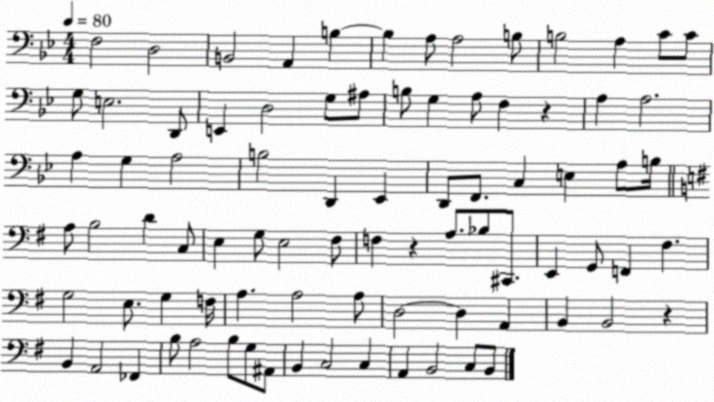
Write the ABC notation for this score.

X:1
T:
M:4/4
L:1/8
Q:1/4=80
K:Bb clef=bass
F,4 D,4 | =B,,4 A,,2 =B,2- | =B,2 A, A,4 =B, | =B,4 A,2 C C |
G, =E,6 D,, | =E,,2 D,4 G, ^A, | =B, G,2 A, F,2 z2 | A,2 A,6 |
A,2 G,2 A,4 | =B,4 D,,2 E,,2 | D,, F,,3/2 C,2 =E,2 A, =B,/2 ||
K:Em clef=bass
A, B,4 D2 C, | E,2 G, E,4 F, | =F,2 z2 A,3/2 _B, ^C,,3/2 | E,,2 G,, =F,,2 ^F,3 |
G,4 E,3/2 G,2 =F,/2 | A,3 A,4 A, | D,4- D,2 A,,2 | B,,2 B,,4 z2 |
B,,2 A,,4 _F,,2 | B, A,4 B, G, ^A,, | B,,2 C,4 C,2 | A,,2 B,,4 C, B,, |]